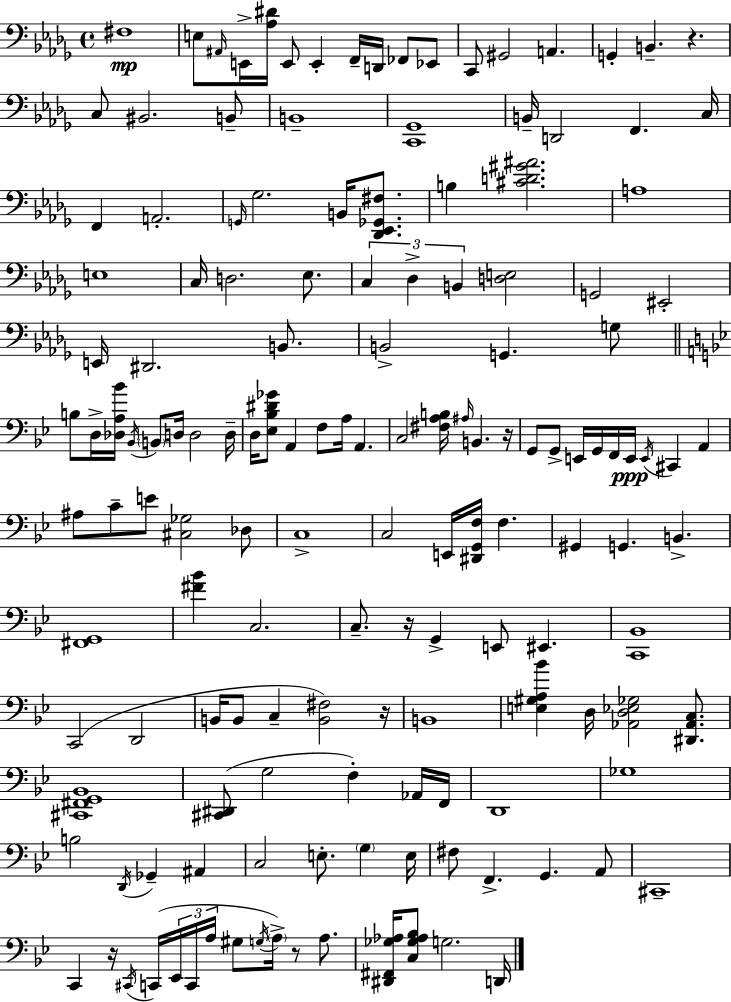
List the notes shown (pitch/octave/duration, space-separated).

F#3/w E3/e {A#2/s} E2/s [Ab3,D#4]/s E2/e E2/q F2/s D2/s Fb2/e Eb2/e C2/e G#2/h A2/q. G2/q B2/q. R/q. C3/e B#2/h. B2/e B2/w [C2,Gb2]/w B2/s D2/h F2/q. C3/s F2/q A2/h. {G2/s} Gb3/h. B2/s [Db2,Eb2,Gb2,F#3]/e. B3/q [C#4,D4,G#4,A#4]/h. A3/w E3/w C3/s D3/h. Eb3/e. 3(C3/q Db3/q B2/q) [D3,E3]/h G2/h E#2/h E2/s D#2/h. B2/e. B2/h G2/q. G3/e B3/e D3/s [Db3,A3,Bb4]/s {Bb2/s} B2/e D3/s D3/h D3/s D3/s [Eb3,Bb3,D#4,Gb4]/e A2/q F3/e A3/s A2/q. C3/h [F#3,A3,B3]/s {A#3/s} B2/q. R/s G2/e G2/e E2/s G2/s F2/s E2/s {E2/s} C#2/q A2/q A#3/e C4/e E4/e [C#3,Gb3]/h Db3/e C3/w C3/h E2/s [D#2,G2,F3]/s F3/q. G#2/q G2/q. B2/q. [F#2,G2]/w [F#4,Bb4]/q C3/h. C3/e. R/s G2/q E2/e E#2/q. [C2,Bb2]/w C2/h D2/h B2/s B2/e C3/q [B2,F#3]/h R/s B2/w [E3,G#3,A3,Bb4]/q D3/s [Ab2,D3,Eb3,Gb3]/h [D#2,Ab2,C3]/e. [C#2,F#2,G2,Bb2]/w [C#2,D#2]/e G3/h F3/q Ab2/s F2/s D2/w Gb3/w B3/h {D2/s} Gb2/q A#2/q C3/h E3/e. G3/q E3/s F#3/e F2/q. G2/q. A2/e C#2/w C2/q R/s {C#2/s} C2/s 3(Eb2/s C2/s A3/s) G#3/e {G3/s} A3/s R/e A3/e. [D#2,F#2,Gb3,Ab3]/s [C3,Gb3,Ab3,Bb3]/e G3/h. D2/s